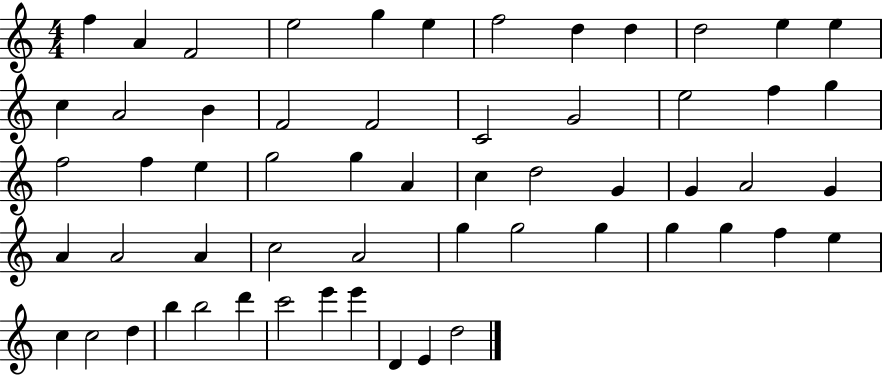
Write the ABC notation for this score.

X:1
T:
M:4/4
L:1/8
K:C
f2 A2 F4 | e4 g2 e2 | f4 d2 d2 | d4 e2 e2 |
c2 A4 B2 | F4 F4 | C4 G4 | e4 f2 g2 |
f4 f2 e2 | g4 g2 A2 | c2 d4 G2 | G2 A4 G2 |
A2 A4 A2 | c4 A4 | g2 g4 g2 | g2 g2 f2 e2 |
c2 c4 d2 | b2 b4 d'2 | c'4 e'2 e'2 | D2 E2 d4 |]